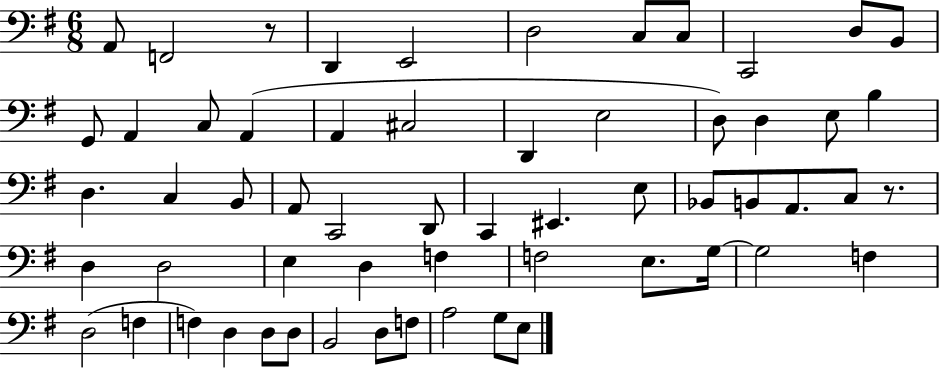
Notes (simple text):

A2/e F2/h R/e D2/q E2/h D3/h C3/e C3/e C2/h D3/e B2/e G2/e A2/q C3/e A2/q A2/q C#3/h D2/q E3/h D3/e D3/q E3/e B3/q D3/q. C3/q B2/e A2/e C2/h D2/e C2/q E#2/q. E3/e Bb2/e B2/e A2/e. C3/e R/e. D3/q D3/h E3/q D3/q F3/q F3/h E3/e. G3/s G3/h F3/q D3/h F3/q F3/q D3/q D3/e D3/e B2/h D3/e F3/e A3/h G3/e E3/e